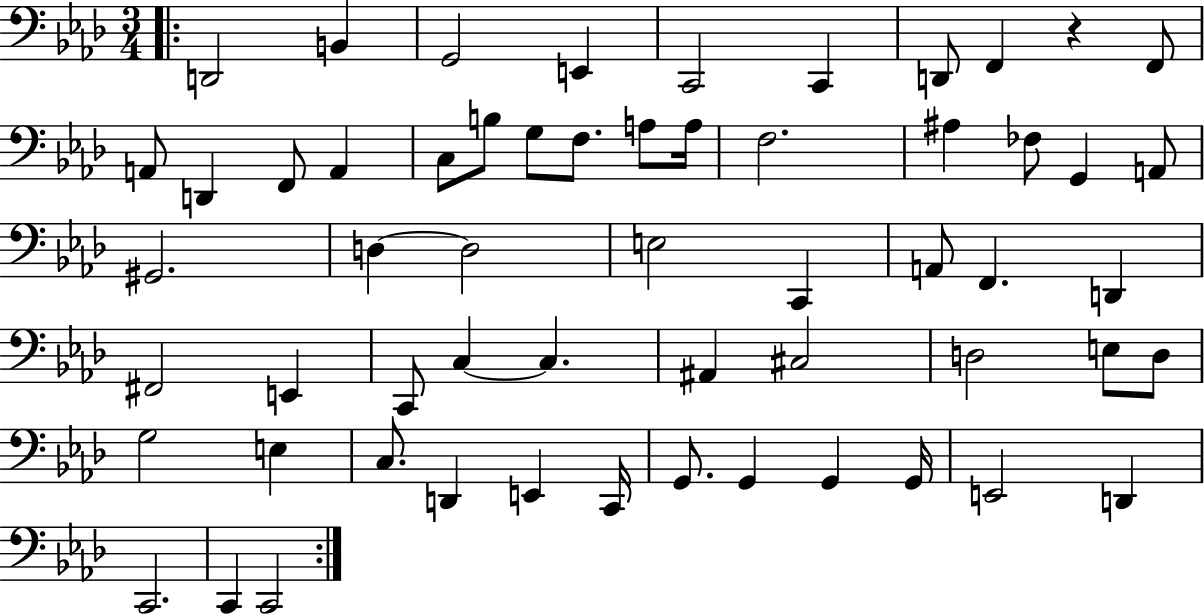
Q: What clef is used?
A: bass